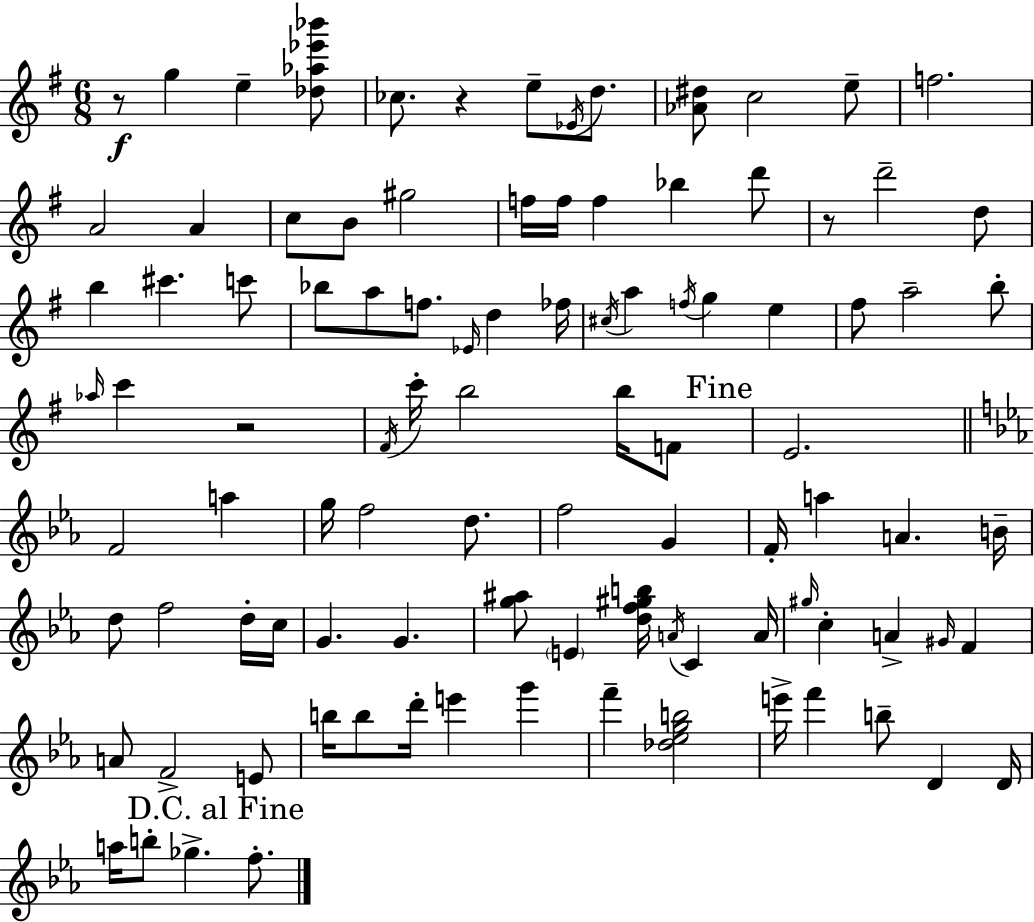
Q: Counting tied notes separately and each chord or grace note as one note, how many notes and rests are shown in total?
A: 99